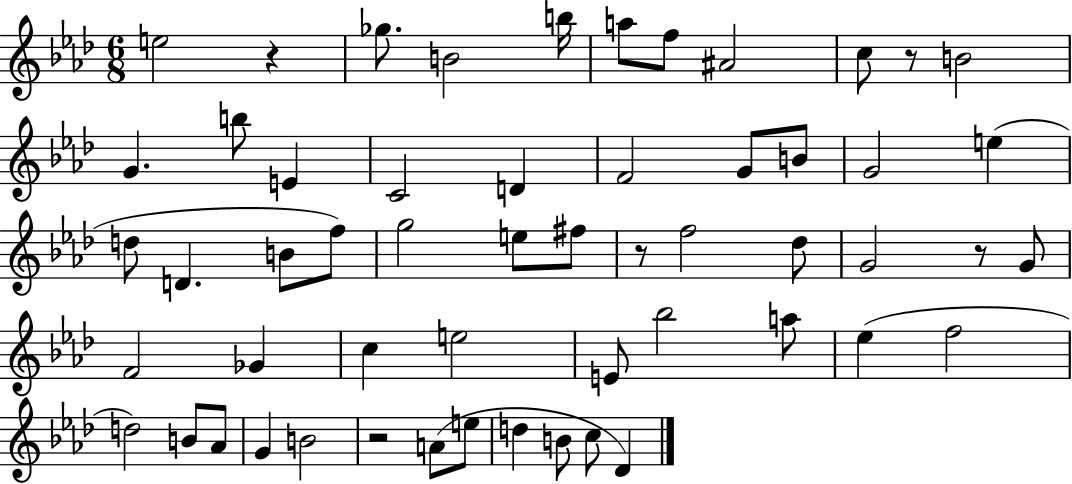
E5/h R/q Gb5/e. B4/h B5/s A5/e F5/e A#4/h C5/e R/e B4/h G4/q. B5/e E4/q C4/h D4/q F4/h G4/e B4/e G4/h E5/q D5/e D4/q. B4/e F5/e G5/h E5/e F#5/e R/e F5/h Db5/e G4/h R/e G4/e F4/h Gb4/q C5/q E5/h E4/e Bb5/h A5/e Eb5/q F5/h D5/h B4/e Ab4/e G4/q B4/h R/h A4/e E5/e D5/q B4/e C5/e Db4/q